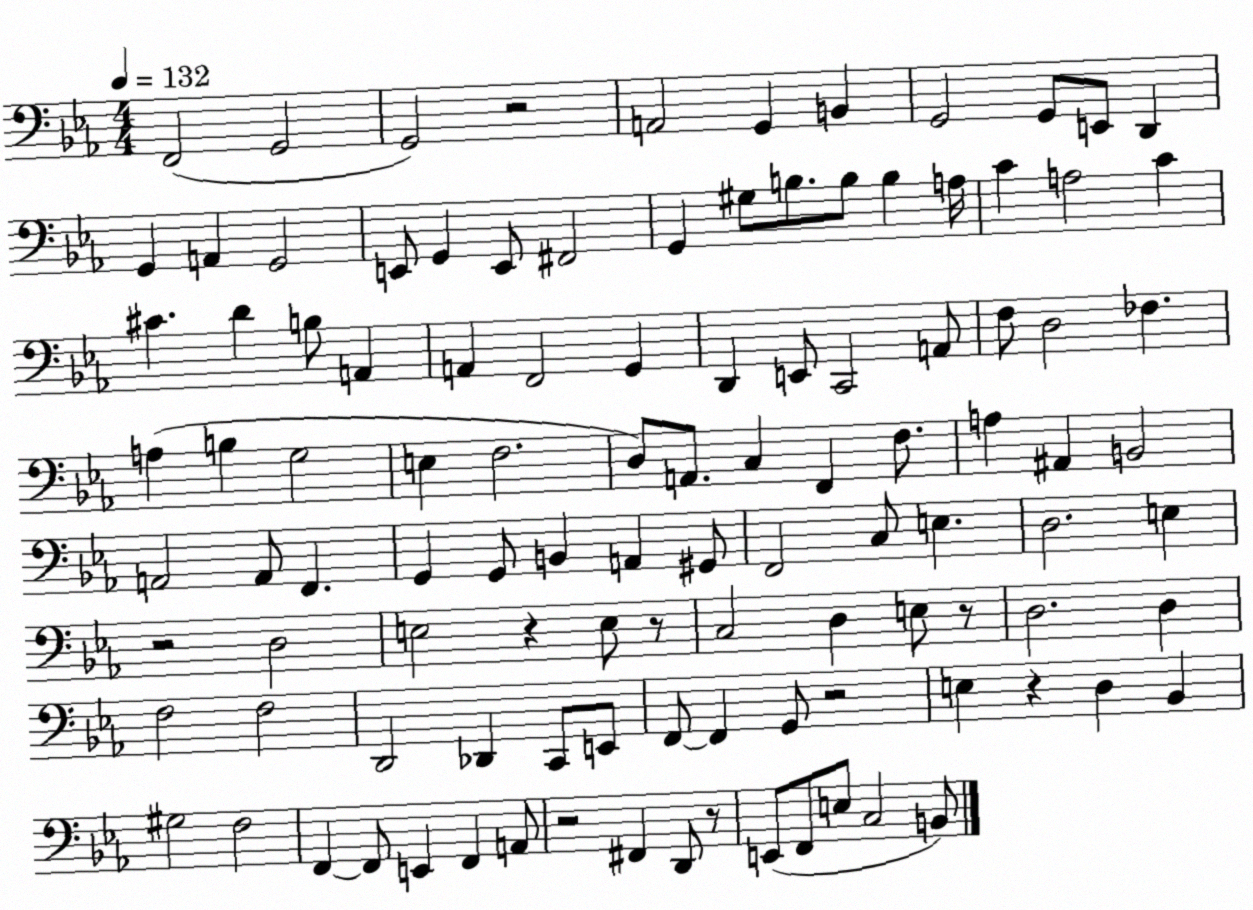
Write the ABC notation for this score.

X:1
T:
M:4/4
L:1/8
Q:1/4=132
K:Eb clef=bass
(F,,4 G,,4 | G,,4) z4 | =A,,4 G,,2 =B,,2 | G,,4 G,, =E,, D,,2 |
G,,2 =A,,2 G,,4 | =E,, G,,2 =E,, ^F,,4 | G,,2 ^G, =B,3/2 =B, =B,2 =A,/2 | C2 =A,4 C2 |
^C3 D2 =B, =A,,2 | =A,,2 F,,4 G,,2 | D,,2 =E,, C,,4 =A,, | F, D,4 _F,3 |
(=A,2 =B,2 G,4 | =E,2 F,6 | D,) =A,,3/2 C,2 F,,2 F,3/2 | =A,2 ^A,,2 =B,,4 |
=A,,4 =A,, F,,3 | G,,2 G,, =B,,2 =A,,2 ^G,, | F,,4 C, =E,3 | D,6 =E,2 |
z4 D,4 | =E,4 z2 =E, z | C,4 D,2 =E, z | D,6 D,2 |
F,4 F,4 | D,,4 _D,,2 C,, =E,, | F,,- F,,2 G,, z4 | =E,2 z2 D,2 B,,2 |
^G,4 F,4 | F,,2- F,, =E,,2 F,,2 =A,, | z4 ^F,,2 D,, z | (=E,, F,, =E, C,4 =B,,) |]